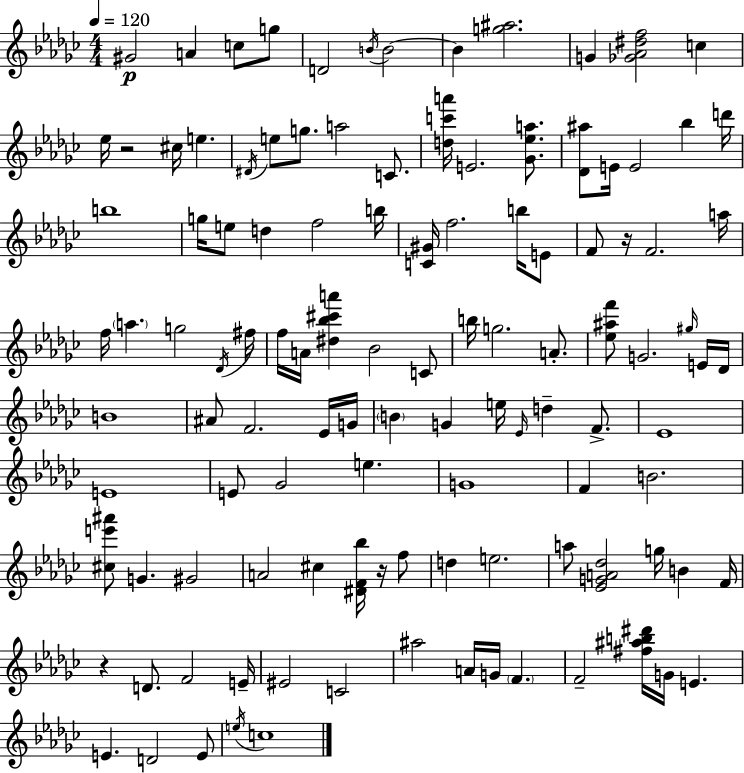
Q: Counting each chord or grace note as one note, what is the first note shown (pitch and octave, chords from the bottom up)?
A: G#4